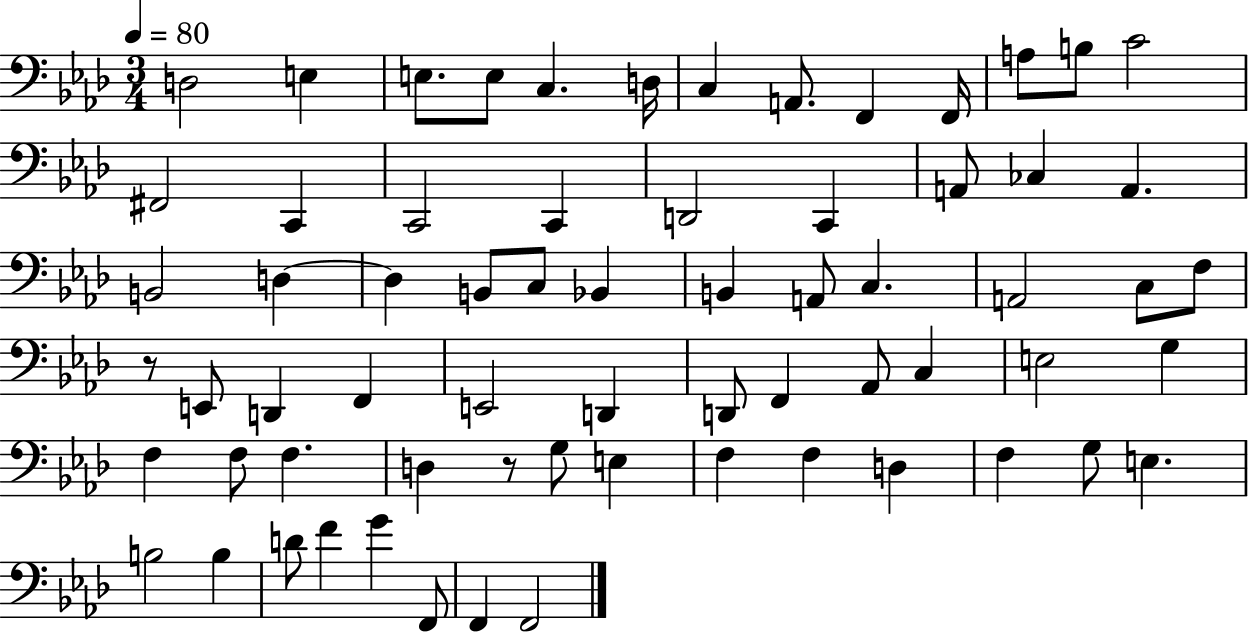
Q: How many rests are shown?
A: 2